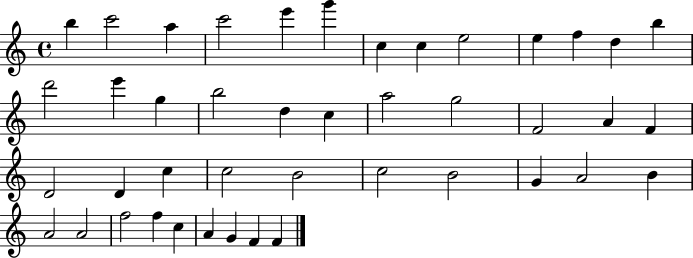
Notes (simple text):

B5/q C6/h A5/q C6/h E6/q G6/q C5/q C5/q E5/h E5/q F5/q D5/q B5/q D6/h E6/q G5/q B5/h D5/q C5/q A5/h G5/h F4/h A4/q F4/q D4/h D4/q C5/q C5/h B4/h C5/h B4/h G4/q A4/h B4/q A4/h A4/h F5/h F5/q C5/q A4/q G4/q F4/q F4/q